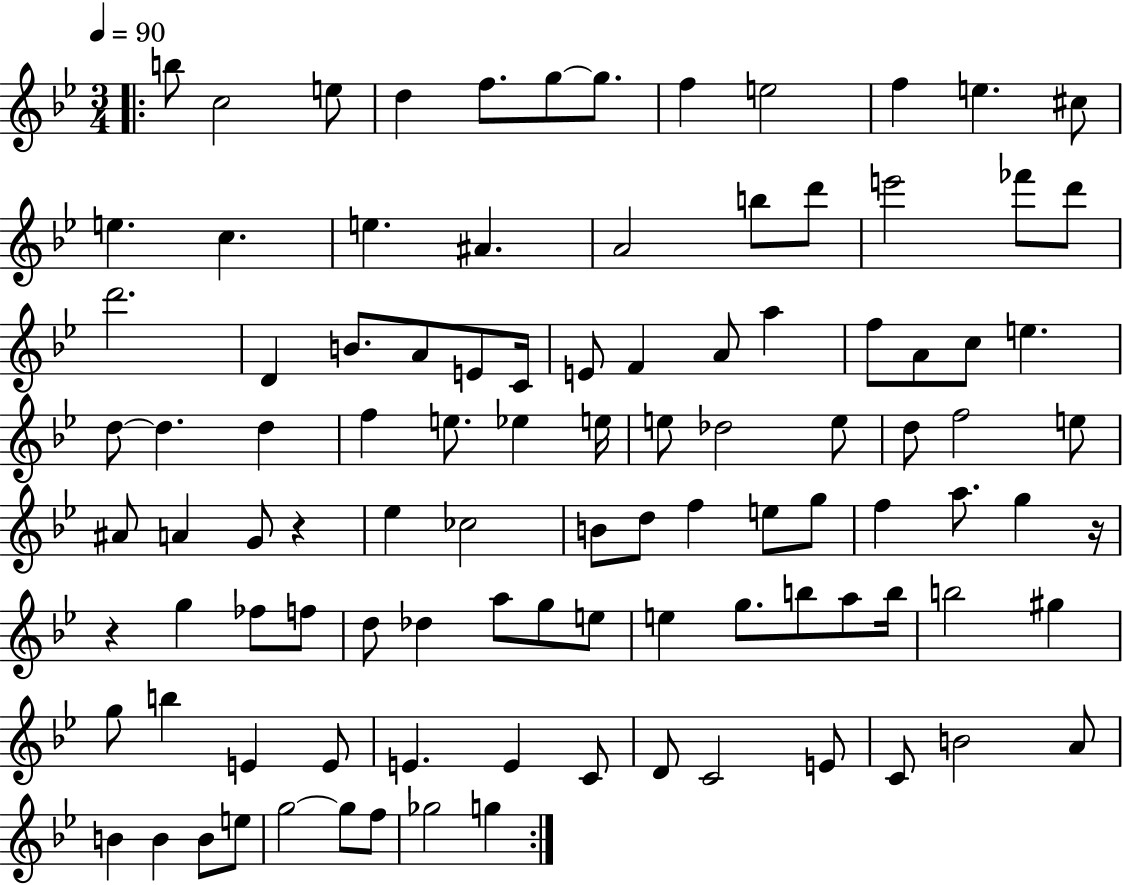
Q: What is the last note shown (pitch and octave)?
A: G5